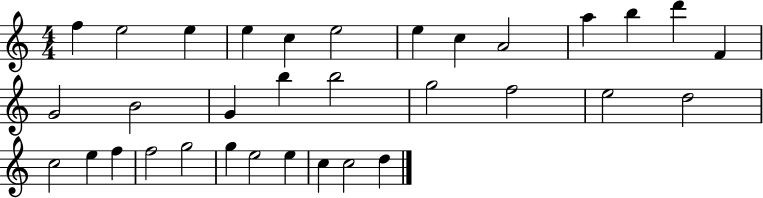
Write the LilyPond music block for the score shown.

{
  \clef treble
  \numericTimeSignature
  \time 4/4
  \key c \major
  f''4 e''2 e''4 | e''4 c''4 e''2 | e''4 c''4 a'2 | a''4 b''4 d'''4 f'4 | \break g'2 b'2 | g'4 b''4 b''2 | g''2 f''2 | e''2 d''2 | \break c''2 e''4 f''4 | f''2 g''2 | g''4 e''2 e''4 | c''4 c''2 d''4 | \break \bar "|."
}